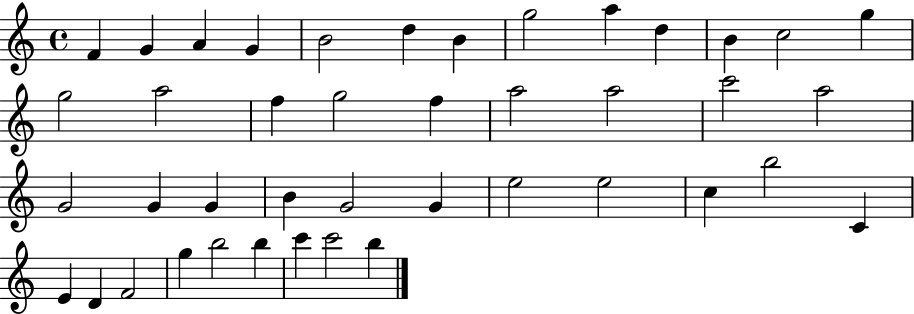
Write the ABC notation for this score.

X:1
T:
M:C
L:1/8
K:C
F2 G2 A2 G2 | B4 d2 B2 | g4 a2 d2 | B2 c4 g2 |
g4 a4 | f2 g4 f2 | a4 a4 | c'4 a4 |
G4 G2 G2 | B2 G4 G2 | e4 e4 | c2 b4 C2 |
E2 D2 F4 | g2 b4 b2 | c'2 c'4 b2 |]